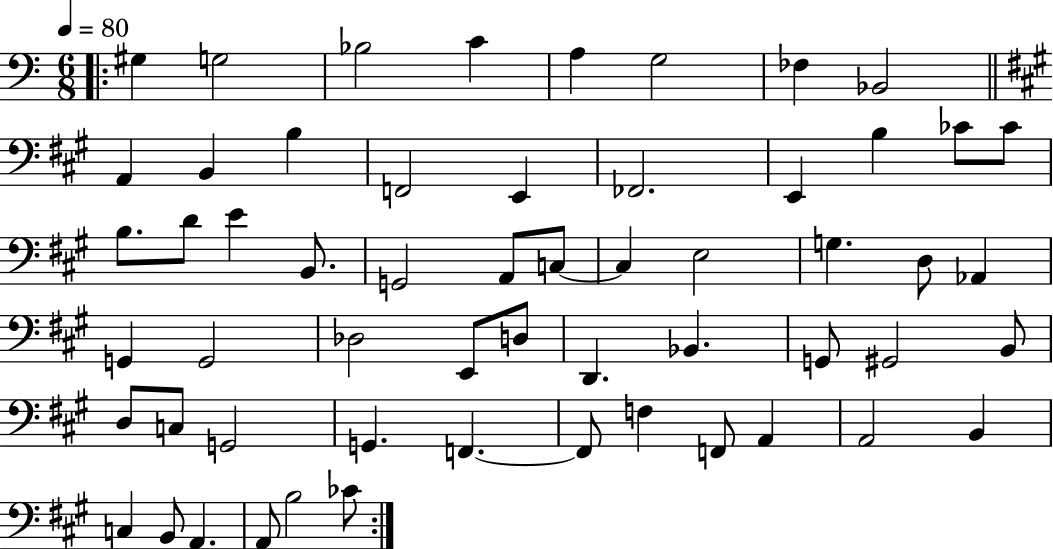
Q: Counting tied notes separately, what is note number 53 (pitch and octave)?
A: B2